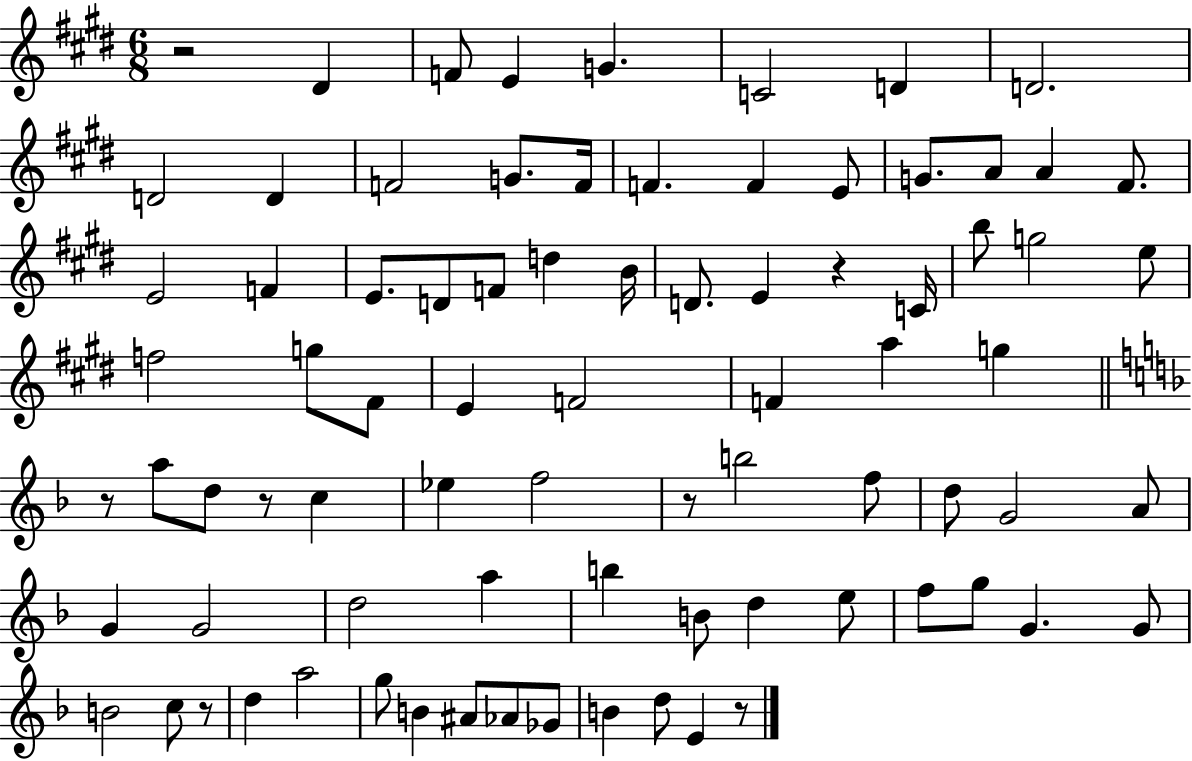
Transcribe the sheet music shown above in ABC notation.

X:1
T:
M:6/8
L:1/8
K:E
z4 D2 | =F E2 =G3 | =C4 =D2 | =D6 |
=D4 =D2 | =F4 =G3/2 =F/2 | =F3 =F2 E | =G3/2 A A2 F3/2 |
E4 =F2 | E3/2 =D =F =d2 B/2 | =D3/2 E2 z2 =C/2 | b =g4 e |
=f4 =g ^F | E2 =F4 | =F2 a2 =g2 ||
K:Dm
z a d z c2 | _e2 f4 | z =b4 f | d G4 A |
G2 G4 | d4 a2 | =b2 =B d2 e | f g G3 G |
=B4 c z | d2 a4 | g =B2 ^A _A _G | =B2 d E2 z |]